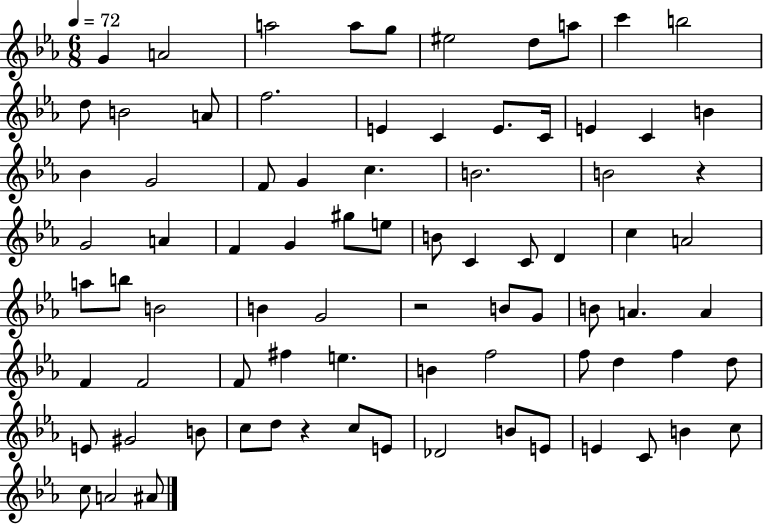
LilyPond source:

{
  \clef treble
  \numericTimeSignature
  \time 6/8
  \key ees \major
  \tempo 4 = 72
  g'4 a'2 | a''2 a''8 g''8 | eis''2 d''8 a''8 | c'''4 b''2 | \break d''8 b'2 a'8 | f''2. | e'4 c'4 e'8. c'16 | e'4 c'4 b'4 | \break bes'4 g'2 | f'8 g'4 c''4. | b'2. | b'2 r4 | \break g'2 a'4 | f'4 g'4 gis''8 e''8 | b'8 c'4 c'8 d'4 | c''4 a'2 | \break a''8 b''8 b'2 | b'4 g'2 | r2 b'8 g'8 | b'8 a'4. a'4 | \break f'4 f'2 | f'8 fis''4 e''4. | b'4 f''2 | f''8 d''4 f''4 d''8 | \break e'8 gis'2 b'8 | c''8 d''8 r4 c''8 e'8 | des'2 b'8 e'8 | e'4 c'8 b'4 c''8 | \break c''8 a'2 ais'8 | \bar "|."
}